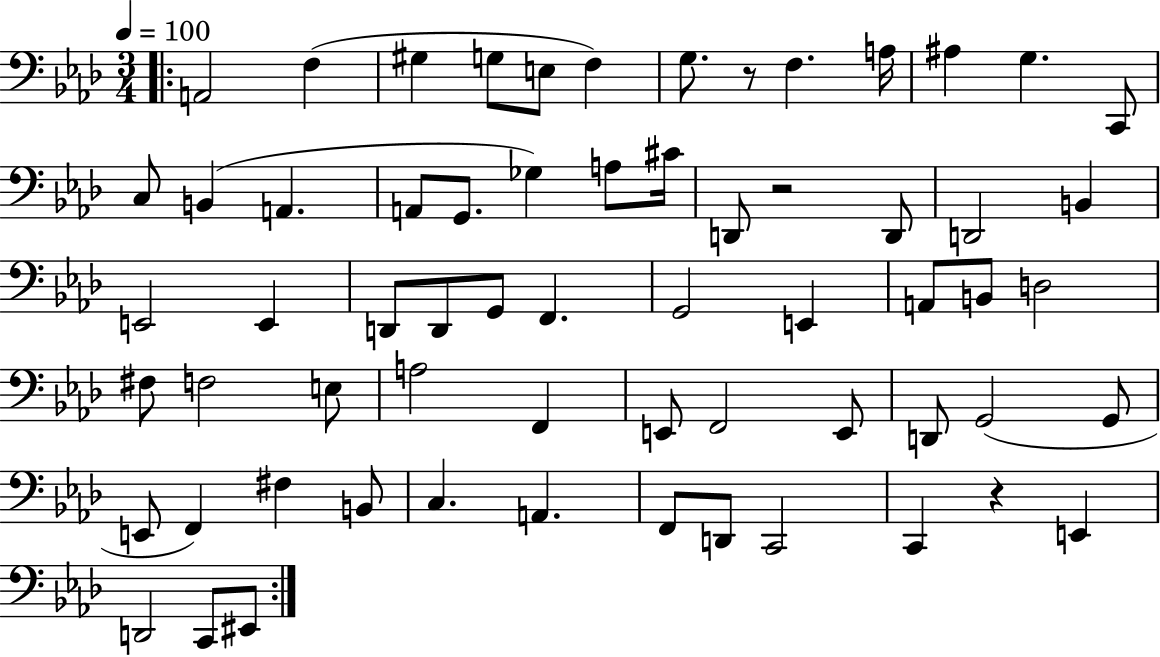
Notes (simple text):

A2/h F3/q G#3/q G3/e E3/e F3/q G3/e. R/e F3/q. A3/s A#3/q G3/q. C2/e C3/e B2/q A2/q. A2/e G2/e. Gb3/q A3/e C#4/s D2/e R/h D2/e D2/h B2/q E2/h E2/q D2/e D2/e G2/e F2/q. G2/h E2/q A2/e B2/e D3/h F#3/e F3/h E3/e A3/h F2/q E2/e F2/h E2/e D2/e G2/h G2/e E2/e F2/q F#3/q B2/e C3/q. A2/q. F2/e D2/e C2/h C2/q R/q E2/q D2/h C2/e E#2/e